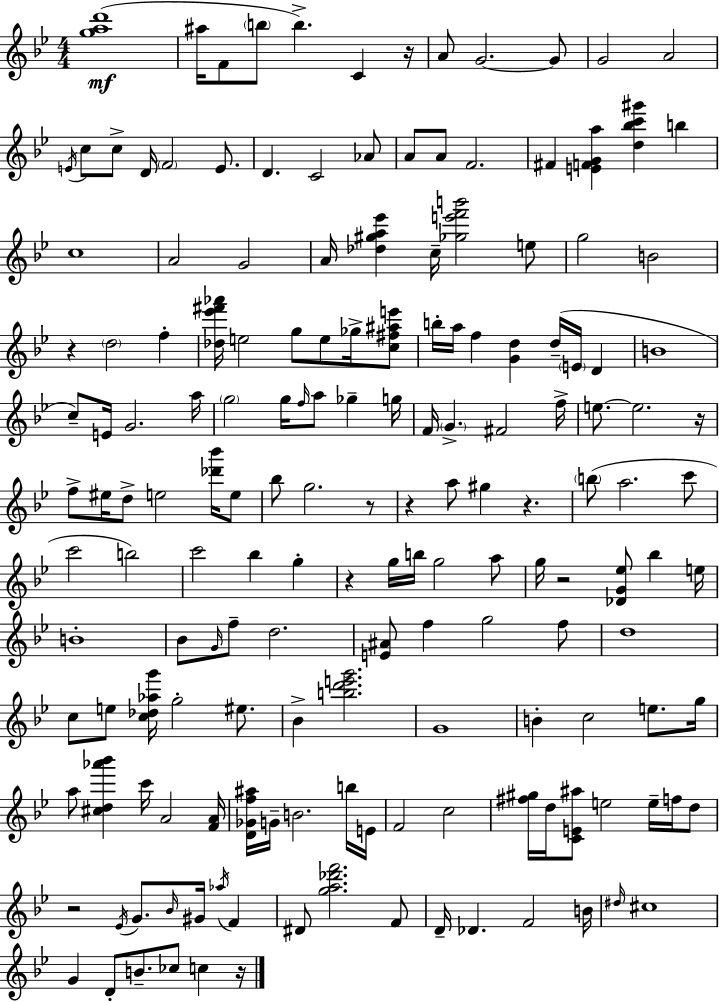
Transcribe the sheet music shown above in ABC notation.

X:1
T:
M:4/4
L:1/8
K:Gm
(!mf![gad']8 | ^a/2 F =b !accent!=b3) C2 z/2 | A G6- G | G4 A4 |
{/=E/2} c !accent!c D/2 F4 =E3/2 | D3 C4 _A | A A F6 | ^F2 [=E=FGa]2 [dbc'^g']2 =b2 |
c8 | A4 G4 | A/2 [_d^gae']2 !tenuto!c/2 [_g=e'f'=b']4 =e | g4 =B4 |
z2 d4 .f2 | [_de'^f'_a']/2 =e4 g =e !accent!_g/2 [c^f^a=e'] | .=b/2 a/2 f2 [Gd]2 (!tenuto!d/2 =E/2 D2 | =B8 |
!tenuto!c) =E/2 G6 a/2 | g4 g/2 {f/2} a !tenuto!_g2 =g/2 | F/2 !accent!G3 ^F4 !accent!=f/2 | =e3/2- =e6 z/2 |
!accent!f ^e/2 !accent!d =e4 [_d'b']/2 =e | b g6 z | z2 a ^g2 z3 | (=b a6 c' |
c'4 =b4) | c'4 b2 .g2 | z2 g/2 =b/2 g4 a | g/2 z4 [_DGe] b2 =e/2 |
.=B8 | B {G/2} !tenuto!f d6 | [=E^A] f2 g4 f | d8 |
c =e [c_d_ag']/2 .g4 ^e3/2 | !accent!B2 [=bd'=e'g']6 | G8 | .=B2 c4 =e3/2 g/2 |
a [^cd_a'b']2 =c'/2 =A4 [F=A]/2 | [D_Gf^a]/2 !tenuto!=G/2 =B6 =b/2 =E/2 | F4 c4 | [^f^g]/2 d/2 [C=E^a] =e4 !tenuto!=e/2 =f/2 d |
z4 {/E/2} G3/2 {B/2} ^G/2 {/_a/2} F2 | ^D [ga_d'f']6 F | !tenuto!D/2 _D3 F4 =B/2 | {^d/2} ^c8 |
G2 .D !tenuto!=B3/2 _c =c2 z/2 |]